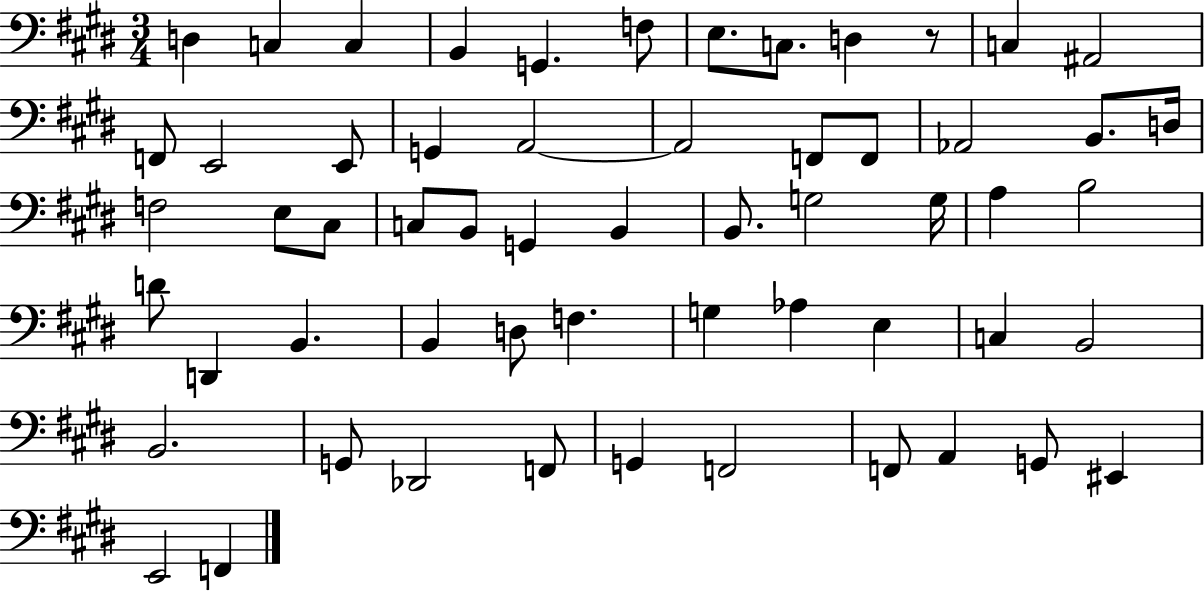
{
  \clef bass
  \numericTimeSignature
  \time 3/4
  \key e \major
  d4 c4 c4 | b,4 g,4. f8 | e8. c8. d4 r8 | c4 ais,2 | \break f,8 e,2 e,8 | g,4 a,2~ | a,2 f,8 f,8 | aes,2 b,8. d16 | \break f2 e8 cis8 | c8 b,8 g,4 b,4 | b,8. g2 g16 | a4 b2 | \break d'8 d,4 b,4. | b,4 d8 f4. | g4 aes4 e4 | c4 b,2 | \break b,2. | g,8 des,2 f,8 | g,4 f,2 | f,8 a,4 g,8 eis,4 | \break e,2 f,4 | \bar "|."
}